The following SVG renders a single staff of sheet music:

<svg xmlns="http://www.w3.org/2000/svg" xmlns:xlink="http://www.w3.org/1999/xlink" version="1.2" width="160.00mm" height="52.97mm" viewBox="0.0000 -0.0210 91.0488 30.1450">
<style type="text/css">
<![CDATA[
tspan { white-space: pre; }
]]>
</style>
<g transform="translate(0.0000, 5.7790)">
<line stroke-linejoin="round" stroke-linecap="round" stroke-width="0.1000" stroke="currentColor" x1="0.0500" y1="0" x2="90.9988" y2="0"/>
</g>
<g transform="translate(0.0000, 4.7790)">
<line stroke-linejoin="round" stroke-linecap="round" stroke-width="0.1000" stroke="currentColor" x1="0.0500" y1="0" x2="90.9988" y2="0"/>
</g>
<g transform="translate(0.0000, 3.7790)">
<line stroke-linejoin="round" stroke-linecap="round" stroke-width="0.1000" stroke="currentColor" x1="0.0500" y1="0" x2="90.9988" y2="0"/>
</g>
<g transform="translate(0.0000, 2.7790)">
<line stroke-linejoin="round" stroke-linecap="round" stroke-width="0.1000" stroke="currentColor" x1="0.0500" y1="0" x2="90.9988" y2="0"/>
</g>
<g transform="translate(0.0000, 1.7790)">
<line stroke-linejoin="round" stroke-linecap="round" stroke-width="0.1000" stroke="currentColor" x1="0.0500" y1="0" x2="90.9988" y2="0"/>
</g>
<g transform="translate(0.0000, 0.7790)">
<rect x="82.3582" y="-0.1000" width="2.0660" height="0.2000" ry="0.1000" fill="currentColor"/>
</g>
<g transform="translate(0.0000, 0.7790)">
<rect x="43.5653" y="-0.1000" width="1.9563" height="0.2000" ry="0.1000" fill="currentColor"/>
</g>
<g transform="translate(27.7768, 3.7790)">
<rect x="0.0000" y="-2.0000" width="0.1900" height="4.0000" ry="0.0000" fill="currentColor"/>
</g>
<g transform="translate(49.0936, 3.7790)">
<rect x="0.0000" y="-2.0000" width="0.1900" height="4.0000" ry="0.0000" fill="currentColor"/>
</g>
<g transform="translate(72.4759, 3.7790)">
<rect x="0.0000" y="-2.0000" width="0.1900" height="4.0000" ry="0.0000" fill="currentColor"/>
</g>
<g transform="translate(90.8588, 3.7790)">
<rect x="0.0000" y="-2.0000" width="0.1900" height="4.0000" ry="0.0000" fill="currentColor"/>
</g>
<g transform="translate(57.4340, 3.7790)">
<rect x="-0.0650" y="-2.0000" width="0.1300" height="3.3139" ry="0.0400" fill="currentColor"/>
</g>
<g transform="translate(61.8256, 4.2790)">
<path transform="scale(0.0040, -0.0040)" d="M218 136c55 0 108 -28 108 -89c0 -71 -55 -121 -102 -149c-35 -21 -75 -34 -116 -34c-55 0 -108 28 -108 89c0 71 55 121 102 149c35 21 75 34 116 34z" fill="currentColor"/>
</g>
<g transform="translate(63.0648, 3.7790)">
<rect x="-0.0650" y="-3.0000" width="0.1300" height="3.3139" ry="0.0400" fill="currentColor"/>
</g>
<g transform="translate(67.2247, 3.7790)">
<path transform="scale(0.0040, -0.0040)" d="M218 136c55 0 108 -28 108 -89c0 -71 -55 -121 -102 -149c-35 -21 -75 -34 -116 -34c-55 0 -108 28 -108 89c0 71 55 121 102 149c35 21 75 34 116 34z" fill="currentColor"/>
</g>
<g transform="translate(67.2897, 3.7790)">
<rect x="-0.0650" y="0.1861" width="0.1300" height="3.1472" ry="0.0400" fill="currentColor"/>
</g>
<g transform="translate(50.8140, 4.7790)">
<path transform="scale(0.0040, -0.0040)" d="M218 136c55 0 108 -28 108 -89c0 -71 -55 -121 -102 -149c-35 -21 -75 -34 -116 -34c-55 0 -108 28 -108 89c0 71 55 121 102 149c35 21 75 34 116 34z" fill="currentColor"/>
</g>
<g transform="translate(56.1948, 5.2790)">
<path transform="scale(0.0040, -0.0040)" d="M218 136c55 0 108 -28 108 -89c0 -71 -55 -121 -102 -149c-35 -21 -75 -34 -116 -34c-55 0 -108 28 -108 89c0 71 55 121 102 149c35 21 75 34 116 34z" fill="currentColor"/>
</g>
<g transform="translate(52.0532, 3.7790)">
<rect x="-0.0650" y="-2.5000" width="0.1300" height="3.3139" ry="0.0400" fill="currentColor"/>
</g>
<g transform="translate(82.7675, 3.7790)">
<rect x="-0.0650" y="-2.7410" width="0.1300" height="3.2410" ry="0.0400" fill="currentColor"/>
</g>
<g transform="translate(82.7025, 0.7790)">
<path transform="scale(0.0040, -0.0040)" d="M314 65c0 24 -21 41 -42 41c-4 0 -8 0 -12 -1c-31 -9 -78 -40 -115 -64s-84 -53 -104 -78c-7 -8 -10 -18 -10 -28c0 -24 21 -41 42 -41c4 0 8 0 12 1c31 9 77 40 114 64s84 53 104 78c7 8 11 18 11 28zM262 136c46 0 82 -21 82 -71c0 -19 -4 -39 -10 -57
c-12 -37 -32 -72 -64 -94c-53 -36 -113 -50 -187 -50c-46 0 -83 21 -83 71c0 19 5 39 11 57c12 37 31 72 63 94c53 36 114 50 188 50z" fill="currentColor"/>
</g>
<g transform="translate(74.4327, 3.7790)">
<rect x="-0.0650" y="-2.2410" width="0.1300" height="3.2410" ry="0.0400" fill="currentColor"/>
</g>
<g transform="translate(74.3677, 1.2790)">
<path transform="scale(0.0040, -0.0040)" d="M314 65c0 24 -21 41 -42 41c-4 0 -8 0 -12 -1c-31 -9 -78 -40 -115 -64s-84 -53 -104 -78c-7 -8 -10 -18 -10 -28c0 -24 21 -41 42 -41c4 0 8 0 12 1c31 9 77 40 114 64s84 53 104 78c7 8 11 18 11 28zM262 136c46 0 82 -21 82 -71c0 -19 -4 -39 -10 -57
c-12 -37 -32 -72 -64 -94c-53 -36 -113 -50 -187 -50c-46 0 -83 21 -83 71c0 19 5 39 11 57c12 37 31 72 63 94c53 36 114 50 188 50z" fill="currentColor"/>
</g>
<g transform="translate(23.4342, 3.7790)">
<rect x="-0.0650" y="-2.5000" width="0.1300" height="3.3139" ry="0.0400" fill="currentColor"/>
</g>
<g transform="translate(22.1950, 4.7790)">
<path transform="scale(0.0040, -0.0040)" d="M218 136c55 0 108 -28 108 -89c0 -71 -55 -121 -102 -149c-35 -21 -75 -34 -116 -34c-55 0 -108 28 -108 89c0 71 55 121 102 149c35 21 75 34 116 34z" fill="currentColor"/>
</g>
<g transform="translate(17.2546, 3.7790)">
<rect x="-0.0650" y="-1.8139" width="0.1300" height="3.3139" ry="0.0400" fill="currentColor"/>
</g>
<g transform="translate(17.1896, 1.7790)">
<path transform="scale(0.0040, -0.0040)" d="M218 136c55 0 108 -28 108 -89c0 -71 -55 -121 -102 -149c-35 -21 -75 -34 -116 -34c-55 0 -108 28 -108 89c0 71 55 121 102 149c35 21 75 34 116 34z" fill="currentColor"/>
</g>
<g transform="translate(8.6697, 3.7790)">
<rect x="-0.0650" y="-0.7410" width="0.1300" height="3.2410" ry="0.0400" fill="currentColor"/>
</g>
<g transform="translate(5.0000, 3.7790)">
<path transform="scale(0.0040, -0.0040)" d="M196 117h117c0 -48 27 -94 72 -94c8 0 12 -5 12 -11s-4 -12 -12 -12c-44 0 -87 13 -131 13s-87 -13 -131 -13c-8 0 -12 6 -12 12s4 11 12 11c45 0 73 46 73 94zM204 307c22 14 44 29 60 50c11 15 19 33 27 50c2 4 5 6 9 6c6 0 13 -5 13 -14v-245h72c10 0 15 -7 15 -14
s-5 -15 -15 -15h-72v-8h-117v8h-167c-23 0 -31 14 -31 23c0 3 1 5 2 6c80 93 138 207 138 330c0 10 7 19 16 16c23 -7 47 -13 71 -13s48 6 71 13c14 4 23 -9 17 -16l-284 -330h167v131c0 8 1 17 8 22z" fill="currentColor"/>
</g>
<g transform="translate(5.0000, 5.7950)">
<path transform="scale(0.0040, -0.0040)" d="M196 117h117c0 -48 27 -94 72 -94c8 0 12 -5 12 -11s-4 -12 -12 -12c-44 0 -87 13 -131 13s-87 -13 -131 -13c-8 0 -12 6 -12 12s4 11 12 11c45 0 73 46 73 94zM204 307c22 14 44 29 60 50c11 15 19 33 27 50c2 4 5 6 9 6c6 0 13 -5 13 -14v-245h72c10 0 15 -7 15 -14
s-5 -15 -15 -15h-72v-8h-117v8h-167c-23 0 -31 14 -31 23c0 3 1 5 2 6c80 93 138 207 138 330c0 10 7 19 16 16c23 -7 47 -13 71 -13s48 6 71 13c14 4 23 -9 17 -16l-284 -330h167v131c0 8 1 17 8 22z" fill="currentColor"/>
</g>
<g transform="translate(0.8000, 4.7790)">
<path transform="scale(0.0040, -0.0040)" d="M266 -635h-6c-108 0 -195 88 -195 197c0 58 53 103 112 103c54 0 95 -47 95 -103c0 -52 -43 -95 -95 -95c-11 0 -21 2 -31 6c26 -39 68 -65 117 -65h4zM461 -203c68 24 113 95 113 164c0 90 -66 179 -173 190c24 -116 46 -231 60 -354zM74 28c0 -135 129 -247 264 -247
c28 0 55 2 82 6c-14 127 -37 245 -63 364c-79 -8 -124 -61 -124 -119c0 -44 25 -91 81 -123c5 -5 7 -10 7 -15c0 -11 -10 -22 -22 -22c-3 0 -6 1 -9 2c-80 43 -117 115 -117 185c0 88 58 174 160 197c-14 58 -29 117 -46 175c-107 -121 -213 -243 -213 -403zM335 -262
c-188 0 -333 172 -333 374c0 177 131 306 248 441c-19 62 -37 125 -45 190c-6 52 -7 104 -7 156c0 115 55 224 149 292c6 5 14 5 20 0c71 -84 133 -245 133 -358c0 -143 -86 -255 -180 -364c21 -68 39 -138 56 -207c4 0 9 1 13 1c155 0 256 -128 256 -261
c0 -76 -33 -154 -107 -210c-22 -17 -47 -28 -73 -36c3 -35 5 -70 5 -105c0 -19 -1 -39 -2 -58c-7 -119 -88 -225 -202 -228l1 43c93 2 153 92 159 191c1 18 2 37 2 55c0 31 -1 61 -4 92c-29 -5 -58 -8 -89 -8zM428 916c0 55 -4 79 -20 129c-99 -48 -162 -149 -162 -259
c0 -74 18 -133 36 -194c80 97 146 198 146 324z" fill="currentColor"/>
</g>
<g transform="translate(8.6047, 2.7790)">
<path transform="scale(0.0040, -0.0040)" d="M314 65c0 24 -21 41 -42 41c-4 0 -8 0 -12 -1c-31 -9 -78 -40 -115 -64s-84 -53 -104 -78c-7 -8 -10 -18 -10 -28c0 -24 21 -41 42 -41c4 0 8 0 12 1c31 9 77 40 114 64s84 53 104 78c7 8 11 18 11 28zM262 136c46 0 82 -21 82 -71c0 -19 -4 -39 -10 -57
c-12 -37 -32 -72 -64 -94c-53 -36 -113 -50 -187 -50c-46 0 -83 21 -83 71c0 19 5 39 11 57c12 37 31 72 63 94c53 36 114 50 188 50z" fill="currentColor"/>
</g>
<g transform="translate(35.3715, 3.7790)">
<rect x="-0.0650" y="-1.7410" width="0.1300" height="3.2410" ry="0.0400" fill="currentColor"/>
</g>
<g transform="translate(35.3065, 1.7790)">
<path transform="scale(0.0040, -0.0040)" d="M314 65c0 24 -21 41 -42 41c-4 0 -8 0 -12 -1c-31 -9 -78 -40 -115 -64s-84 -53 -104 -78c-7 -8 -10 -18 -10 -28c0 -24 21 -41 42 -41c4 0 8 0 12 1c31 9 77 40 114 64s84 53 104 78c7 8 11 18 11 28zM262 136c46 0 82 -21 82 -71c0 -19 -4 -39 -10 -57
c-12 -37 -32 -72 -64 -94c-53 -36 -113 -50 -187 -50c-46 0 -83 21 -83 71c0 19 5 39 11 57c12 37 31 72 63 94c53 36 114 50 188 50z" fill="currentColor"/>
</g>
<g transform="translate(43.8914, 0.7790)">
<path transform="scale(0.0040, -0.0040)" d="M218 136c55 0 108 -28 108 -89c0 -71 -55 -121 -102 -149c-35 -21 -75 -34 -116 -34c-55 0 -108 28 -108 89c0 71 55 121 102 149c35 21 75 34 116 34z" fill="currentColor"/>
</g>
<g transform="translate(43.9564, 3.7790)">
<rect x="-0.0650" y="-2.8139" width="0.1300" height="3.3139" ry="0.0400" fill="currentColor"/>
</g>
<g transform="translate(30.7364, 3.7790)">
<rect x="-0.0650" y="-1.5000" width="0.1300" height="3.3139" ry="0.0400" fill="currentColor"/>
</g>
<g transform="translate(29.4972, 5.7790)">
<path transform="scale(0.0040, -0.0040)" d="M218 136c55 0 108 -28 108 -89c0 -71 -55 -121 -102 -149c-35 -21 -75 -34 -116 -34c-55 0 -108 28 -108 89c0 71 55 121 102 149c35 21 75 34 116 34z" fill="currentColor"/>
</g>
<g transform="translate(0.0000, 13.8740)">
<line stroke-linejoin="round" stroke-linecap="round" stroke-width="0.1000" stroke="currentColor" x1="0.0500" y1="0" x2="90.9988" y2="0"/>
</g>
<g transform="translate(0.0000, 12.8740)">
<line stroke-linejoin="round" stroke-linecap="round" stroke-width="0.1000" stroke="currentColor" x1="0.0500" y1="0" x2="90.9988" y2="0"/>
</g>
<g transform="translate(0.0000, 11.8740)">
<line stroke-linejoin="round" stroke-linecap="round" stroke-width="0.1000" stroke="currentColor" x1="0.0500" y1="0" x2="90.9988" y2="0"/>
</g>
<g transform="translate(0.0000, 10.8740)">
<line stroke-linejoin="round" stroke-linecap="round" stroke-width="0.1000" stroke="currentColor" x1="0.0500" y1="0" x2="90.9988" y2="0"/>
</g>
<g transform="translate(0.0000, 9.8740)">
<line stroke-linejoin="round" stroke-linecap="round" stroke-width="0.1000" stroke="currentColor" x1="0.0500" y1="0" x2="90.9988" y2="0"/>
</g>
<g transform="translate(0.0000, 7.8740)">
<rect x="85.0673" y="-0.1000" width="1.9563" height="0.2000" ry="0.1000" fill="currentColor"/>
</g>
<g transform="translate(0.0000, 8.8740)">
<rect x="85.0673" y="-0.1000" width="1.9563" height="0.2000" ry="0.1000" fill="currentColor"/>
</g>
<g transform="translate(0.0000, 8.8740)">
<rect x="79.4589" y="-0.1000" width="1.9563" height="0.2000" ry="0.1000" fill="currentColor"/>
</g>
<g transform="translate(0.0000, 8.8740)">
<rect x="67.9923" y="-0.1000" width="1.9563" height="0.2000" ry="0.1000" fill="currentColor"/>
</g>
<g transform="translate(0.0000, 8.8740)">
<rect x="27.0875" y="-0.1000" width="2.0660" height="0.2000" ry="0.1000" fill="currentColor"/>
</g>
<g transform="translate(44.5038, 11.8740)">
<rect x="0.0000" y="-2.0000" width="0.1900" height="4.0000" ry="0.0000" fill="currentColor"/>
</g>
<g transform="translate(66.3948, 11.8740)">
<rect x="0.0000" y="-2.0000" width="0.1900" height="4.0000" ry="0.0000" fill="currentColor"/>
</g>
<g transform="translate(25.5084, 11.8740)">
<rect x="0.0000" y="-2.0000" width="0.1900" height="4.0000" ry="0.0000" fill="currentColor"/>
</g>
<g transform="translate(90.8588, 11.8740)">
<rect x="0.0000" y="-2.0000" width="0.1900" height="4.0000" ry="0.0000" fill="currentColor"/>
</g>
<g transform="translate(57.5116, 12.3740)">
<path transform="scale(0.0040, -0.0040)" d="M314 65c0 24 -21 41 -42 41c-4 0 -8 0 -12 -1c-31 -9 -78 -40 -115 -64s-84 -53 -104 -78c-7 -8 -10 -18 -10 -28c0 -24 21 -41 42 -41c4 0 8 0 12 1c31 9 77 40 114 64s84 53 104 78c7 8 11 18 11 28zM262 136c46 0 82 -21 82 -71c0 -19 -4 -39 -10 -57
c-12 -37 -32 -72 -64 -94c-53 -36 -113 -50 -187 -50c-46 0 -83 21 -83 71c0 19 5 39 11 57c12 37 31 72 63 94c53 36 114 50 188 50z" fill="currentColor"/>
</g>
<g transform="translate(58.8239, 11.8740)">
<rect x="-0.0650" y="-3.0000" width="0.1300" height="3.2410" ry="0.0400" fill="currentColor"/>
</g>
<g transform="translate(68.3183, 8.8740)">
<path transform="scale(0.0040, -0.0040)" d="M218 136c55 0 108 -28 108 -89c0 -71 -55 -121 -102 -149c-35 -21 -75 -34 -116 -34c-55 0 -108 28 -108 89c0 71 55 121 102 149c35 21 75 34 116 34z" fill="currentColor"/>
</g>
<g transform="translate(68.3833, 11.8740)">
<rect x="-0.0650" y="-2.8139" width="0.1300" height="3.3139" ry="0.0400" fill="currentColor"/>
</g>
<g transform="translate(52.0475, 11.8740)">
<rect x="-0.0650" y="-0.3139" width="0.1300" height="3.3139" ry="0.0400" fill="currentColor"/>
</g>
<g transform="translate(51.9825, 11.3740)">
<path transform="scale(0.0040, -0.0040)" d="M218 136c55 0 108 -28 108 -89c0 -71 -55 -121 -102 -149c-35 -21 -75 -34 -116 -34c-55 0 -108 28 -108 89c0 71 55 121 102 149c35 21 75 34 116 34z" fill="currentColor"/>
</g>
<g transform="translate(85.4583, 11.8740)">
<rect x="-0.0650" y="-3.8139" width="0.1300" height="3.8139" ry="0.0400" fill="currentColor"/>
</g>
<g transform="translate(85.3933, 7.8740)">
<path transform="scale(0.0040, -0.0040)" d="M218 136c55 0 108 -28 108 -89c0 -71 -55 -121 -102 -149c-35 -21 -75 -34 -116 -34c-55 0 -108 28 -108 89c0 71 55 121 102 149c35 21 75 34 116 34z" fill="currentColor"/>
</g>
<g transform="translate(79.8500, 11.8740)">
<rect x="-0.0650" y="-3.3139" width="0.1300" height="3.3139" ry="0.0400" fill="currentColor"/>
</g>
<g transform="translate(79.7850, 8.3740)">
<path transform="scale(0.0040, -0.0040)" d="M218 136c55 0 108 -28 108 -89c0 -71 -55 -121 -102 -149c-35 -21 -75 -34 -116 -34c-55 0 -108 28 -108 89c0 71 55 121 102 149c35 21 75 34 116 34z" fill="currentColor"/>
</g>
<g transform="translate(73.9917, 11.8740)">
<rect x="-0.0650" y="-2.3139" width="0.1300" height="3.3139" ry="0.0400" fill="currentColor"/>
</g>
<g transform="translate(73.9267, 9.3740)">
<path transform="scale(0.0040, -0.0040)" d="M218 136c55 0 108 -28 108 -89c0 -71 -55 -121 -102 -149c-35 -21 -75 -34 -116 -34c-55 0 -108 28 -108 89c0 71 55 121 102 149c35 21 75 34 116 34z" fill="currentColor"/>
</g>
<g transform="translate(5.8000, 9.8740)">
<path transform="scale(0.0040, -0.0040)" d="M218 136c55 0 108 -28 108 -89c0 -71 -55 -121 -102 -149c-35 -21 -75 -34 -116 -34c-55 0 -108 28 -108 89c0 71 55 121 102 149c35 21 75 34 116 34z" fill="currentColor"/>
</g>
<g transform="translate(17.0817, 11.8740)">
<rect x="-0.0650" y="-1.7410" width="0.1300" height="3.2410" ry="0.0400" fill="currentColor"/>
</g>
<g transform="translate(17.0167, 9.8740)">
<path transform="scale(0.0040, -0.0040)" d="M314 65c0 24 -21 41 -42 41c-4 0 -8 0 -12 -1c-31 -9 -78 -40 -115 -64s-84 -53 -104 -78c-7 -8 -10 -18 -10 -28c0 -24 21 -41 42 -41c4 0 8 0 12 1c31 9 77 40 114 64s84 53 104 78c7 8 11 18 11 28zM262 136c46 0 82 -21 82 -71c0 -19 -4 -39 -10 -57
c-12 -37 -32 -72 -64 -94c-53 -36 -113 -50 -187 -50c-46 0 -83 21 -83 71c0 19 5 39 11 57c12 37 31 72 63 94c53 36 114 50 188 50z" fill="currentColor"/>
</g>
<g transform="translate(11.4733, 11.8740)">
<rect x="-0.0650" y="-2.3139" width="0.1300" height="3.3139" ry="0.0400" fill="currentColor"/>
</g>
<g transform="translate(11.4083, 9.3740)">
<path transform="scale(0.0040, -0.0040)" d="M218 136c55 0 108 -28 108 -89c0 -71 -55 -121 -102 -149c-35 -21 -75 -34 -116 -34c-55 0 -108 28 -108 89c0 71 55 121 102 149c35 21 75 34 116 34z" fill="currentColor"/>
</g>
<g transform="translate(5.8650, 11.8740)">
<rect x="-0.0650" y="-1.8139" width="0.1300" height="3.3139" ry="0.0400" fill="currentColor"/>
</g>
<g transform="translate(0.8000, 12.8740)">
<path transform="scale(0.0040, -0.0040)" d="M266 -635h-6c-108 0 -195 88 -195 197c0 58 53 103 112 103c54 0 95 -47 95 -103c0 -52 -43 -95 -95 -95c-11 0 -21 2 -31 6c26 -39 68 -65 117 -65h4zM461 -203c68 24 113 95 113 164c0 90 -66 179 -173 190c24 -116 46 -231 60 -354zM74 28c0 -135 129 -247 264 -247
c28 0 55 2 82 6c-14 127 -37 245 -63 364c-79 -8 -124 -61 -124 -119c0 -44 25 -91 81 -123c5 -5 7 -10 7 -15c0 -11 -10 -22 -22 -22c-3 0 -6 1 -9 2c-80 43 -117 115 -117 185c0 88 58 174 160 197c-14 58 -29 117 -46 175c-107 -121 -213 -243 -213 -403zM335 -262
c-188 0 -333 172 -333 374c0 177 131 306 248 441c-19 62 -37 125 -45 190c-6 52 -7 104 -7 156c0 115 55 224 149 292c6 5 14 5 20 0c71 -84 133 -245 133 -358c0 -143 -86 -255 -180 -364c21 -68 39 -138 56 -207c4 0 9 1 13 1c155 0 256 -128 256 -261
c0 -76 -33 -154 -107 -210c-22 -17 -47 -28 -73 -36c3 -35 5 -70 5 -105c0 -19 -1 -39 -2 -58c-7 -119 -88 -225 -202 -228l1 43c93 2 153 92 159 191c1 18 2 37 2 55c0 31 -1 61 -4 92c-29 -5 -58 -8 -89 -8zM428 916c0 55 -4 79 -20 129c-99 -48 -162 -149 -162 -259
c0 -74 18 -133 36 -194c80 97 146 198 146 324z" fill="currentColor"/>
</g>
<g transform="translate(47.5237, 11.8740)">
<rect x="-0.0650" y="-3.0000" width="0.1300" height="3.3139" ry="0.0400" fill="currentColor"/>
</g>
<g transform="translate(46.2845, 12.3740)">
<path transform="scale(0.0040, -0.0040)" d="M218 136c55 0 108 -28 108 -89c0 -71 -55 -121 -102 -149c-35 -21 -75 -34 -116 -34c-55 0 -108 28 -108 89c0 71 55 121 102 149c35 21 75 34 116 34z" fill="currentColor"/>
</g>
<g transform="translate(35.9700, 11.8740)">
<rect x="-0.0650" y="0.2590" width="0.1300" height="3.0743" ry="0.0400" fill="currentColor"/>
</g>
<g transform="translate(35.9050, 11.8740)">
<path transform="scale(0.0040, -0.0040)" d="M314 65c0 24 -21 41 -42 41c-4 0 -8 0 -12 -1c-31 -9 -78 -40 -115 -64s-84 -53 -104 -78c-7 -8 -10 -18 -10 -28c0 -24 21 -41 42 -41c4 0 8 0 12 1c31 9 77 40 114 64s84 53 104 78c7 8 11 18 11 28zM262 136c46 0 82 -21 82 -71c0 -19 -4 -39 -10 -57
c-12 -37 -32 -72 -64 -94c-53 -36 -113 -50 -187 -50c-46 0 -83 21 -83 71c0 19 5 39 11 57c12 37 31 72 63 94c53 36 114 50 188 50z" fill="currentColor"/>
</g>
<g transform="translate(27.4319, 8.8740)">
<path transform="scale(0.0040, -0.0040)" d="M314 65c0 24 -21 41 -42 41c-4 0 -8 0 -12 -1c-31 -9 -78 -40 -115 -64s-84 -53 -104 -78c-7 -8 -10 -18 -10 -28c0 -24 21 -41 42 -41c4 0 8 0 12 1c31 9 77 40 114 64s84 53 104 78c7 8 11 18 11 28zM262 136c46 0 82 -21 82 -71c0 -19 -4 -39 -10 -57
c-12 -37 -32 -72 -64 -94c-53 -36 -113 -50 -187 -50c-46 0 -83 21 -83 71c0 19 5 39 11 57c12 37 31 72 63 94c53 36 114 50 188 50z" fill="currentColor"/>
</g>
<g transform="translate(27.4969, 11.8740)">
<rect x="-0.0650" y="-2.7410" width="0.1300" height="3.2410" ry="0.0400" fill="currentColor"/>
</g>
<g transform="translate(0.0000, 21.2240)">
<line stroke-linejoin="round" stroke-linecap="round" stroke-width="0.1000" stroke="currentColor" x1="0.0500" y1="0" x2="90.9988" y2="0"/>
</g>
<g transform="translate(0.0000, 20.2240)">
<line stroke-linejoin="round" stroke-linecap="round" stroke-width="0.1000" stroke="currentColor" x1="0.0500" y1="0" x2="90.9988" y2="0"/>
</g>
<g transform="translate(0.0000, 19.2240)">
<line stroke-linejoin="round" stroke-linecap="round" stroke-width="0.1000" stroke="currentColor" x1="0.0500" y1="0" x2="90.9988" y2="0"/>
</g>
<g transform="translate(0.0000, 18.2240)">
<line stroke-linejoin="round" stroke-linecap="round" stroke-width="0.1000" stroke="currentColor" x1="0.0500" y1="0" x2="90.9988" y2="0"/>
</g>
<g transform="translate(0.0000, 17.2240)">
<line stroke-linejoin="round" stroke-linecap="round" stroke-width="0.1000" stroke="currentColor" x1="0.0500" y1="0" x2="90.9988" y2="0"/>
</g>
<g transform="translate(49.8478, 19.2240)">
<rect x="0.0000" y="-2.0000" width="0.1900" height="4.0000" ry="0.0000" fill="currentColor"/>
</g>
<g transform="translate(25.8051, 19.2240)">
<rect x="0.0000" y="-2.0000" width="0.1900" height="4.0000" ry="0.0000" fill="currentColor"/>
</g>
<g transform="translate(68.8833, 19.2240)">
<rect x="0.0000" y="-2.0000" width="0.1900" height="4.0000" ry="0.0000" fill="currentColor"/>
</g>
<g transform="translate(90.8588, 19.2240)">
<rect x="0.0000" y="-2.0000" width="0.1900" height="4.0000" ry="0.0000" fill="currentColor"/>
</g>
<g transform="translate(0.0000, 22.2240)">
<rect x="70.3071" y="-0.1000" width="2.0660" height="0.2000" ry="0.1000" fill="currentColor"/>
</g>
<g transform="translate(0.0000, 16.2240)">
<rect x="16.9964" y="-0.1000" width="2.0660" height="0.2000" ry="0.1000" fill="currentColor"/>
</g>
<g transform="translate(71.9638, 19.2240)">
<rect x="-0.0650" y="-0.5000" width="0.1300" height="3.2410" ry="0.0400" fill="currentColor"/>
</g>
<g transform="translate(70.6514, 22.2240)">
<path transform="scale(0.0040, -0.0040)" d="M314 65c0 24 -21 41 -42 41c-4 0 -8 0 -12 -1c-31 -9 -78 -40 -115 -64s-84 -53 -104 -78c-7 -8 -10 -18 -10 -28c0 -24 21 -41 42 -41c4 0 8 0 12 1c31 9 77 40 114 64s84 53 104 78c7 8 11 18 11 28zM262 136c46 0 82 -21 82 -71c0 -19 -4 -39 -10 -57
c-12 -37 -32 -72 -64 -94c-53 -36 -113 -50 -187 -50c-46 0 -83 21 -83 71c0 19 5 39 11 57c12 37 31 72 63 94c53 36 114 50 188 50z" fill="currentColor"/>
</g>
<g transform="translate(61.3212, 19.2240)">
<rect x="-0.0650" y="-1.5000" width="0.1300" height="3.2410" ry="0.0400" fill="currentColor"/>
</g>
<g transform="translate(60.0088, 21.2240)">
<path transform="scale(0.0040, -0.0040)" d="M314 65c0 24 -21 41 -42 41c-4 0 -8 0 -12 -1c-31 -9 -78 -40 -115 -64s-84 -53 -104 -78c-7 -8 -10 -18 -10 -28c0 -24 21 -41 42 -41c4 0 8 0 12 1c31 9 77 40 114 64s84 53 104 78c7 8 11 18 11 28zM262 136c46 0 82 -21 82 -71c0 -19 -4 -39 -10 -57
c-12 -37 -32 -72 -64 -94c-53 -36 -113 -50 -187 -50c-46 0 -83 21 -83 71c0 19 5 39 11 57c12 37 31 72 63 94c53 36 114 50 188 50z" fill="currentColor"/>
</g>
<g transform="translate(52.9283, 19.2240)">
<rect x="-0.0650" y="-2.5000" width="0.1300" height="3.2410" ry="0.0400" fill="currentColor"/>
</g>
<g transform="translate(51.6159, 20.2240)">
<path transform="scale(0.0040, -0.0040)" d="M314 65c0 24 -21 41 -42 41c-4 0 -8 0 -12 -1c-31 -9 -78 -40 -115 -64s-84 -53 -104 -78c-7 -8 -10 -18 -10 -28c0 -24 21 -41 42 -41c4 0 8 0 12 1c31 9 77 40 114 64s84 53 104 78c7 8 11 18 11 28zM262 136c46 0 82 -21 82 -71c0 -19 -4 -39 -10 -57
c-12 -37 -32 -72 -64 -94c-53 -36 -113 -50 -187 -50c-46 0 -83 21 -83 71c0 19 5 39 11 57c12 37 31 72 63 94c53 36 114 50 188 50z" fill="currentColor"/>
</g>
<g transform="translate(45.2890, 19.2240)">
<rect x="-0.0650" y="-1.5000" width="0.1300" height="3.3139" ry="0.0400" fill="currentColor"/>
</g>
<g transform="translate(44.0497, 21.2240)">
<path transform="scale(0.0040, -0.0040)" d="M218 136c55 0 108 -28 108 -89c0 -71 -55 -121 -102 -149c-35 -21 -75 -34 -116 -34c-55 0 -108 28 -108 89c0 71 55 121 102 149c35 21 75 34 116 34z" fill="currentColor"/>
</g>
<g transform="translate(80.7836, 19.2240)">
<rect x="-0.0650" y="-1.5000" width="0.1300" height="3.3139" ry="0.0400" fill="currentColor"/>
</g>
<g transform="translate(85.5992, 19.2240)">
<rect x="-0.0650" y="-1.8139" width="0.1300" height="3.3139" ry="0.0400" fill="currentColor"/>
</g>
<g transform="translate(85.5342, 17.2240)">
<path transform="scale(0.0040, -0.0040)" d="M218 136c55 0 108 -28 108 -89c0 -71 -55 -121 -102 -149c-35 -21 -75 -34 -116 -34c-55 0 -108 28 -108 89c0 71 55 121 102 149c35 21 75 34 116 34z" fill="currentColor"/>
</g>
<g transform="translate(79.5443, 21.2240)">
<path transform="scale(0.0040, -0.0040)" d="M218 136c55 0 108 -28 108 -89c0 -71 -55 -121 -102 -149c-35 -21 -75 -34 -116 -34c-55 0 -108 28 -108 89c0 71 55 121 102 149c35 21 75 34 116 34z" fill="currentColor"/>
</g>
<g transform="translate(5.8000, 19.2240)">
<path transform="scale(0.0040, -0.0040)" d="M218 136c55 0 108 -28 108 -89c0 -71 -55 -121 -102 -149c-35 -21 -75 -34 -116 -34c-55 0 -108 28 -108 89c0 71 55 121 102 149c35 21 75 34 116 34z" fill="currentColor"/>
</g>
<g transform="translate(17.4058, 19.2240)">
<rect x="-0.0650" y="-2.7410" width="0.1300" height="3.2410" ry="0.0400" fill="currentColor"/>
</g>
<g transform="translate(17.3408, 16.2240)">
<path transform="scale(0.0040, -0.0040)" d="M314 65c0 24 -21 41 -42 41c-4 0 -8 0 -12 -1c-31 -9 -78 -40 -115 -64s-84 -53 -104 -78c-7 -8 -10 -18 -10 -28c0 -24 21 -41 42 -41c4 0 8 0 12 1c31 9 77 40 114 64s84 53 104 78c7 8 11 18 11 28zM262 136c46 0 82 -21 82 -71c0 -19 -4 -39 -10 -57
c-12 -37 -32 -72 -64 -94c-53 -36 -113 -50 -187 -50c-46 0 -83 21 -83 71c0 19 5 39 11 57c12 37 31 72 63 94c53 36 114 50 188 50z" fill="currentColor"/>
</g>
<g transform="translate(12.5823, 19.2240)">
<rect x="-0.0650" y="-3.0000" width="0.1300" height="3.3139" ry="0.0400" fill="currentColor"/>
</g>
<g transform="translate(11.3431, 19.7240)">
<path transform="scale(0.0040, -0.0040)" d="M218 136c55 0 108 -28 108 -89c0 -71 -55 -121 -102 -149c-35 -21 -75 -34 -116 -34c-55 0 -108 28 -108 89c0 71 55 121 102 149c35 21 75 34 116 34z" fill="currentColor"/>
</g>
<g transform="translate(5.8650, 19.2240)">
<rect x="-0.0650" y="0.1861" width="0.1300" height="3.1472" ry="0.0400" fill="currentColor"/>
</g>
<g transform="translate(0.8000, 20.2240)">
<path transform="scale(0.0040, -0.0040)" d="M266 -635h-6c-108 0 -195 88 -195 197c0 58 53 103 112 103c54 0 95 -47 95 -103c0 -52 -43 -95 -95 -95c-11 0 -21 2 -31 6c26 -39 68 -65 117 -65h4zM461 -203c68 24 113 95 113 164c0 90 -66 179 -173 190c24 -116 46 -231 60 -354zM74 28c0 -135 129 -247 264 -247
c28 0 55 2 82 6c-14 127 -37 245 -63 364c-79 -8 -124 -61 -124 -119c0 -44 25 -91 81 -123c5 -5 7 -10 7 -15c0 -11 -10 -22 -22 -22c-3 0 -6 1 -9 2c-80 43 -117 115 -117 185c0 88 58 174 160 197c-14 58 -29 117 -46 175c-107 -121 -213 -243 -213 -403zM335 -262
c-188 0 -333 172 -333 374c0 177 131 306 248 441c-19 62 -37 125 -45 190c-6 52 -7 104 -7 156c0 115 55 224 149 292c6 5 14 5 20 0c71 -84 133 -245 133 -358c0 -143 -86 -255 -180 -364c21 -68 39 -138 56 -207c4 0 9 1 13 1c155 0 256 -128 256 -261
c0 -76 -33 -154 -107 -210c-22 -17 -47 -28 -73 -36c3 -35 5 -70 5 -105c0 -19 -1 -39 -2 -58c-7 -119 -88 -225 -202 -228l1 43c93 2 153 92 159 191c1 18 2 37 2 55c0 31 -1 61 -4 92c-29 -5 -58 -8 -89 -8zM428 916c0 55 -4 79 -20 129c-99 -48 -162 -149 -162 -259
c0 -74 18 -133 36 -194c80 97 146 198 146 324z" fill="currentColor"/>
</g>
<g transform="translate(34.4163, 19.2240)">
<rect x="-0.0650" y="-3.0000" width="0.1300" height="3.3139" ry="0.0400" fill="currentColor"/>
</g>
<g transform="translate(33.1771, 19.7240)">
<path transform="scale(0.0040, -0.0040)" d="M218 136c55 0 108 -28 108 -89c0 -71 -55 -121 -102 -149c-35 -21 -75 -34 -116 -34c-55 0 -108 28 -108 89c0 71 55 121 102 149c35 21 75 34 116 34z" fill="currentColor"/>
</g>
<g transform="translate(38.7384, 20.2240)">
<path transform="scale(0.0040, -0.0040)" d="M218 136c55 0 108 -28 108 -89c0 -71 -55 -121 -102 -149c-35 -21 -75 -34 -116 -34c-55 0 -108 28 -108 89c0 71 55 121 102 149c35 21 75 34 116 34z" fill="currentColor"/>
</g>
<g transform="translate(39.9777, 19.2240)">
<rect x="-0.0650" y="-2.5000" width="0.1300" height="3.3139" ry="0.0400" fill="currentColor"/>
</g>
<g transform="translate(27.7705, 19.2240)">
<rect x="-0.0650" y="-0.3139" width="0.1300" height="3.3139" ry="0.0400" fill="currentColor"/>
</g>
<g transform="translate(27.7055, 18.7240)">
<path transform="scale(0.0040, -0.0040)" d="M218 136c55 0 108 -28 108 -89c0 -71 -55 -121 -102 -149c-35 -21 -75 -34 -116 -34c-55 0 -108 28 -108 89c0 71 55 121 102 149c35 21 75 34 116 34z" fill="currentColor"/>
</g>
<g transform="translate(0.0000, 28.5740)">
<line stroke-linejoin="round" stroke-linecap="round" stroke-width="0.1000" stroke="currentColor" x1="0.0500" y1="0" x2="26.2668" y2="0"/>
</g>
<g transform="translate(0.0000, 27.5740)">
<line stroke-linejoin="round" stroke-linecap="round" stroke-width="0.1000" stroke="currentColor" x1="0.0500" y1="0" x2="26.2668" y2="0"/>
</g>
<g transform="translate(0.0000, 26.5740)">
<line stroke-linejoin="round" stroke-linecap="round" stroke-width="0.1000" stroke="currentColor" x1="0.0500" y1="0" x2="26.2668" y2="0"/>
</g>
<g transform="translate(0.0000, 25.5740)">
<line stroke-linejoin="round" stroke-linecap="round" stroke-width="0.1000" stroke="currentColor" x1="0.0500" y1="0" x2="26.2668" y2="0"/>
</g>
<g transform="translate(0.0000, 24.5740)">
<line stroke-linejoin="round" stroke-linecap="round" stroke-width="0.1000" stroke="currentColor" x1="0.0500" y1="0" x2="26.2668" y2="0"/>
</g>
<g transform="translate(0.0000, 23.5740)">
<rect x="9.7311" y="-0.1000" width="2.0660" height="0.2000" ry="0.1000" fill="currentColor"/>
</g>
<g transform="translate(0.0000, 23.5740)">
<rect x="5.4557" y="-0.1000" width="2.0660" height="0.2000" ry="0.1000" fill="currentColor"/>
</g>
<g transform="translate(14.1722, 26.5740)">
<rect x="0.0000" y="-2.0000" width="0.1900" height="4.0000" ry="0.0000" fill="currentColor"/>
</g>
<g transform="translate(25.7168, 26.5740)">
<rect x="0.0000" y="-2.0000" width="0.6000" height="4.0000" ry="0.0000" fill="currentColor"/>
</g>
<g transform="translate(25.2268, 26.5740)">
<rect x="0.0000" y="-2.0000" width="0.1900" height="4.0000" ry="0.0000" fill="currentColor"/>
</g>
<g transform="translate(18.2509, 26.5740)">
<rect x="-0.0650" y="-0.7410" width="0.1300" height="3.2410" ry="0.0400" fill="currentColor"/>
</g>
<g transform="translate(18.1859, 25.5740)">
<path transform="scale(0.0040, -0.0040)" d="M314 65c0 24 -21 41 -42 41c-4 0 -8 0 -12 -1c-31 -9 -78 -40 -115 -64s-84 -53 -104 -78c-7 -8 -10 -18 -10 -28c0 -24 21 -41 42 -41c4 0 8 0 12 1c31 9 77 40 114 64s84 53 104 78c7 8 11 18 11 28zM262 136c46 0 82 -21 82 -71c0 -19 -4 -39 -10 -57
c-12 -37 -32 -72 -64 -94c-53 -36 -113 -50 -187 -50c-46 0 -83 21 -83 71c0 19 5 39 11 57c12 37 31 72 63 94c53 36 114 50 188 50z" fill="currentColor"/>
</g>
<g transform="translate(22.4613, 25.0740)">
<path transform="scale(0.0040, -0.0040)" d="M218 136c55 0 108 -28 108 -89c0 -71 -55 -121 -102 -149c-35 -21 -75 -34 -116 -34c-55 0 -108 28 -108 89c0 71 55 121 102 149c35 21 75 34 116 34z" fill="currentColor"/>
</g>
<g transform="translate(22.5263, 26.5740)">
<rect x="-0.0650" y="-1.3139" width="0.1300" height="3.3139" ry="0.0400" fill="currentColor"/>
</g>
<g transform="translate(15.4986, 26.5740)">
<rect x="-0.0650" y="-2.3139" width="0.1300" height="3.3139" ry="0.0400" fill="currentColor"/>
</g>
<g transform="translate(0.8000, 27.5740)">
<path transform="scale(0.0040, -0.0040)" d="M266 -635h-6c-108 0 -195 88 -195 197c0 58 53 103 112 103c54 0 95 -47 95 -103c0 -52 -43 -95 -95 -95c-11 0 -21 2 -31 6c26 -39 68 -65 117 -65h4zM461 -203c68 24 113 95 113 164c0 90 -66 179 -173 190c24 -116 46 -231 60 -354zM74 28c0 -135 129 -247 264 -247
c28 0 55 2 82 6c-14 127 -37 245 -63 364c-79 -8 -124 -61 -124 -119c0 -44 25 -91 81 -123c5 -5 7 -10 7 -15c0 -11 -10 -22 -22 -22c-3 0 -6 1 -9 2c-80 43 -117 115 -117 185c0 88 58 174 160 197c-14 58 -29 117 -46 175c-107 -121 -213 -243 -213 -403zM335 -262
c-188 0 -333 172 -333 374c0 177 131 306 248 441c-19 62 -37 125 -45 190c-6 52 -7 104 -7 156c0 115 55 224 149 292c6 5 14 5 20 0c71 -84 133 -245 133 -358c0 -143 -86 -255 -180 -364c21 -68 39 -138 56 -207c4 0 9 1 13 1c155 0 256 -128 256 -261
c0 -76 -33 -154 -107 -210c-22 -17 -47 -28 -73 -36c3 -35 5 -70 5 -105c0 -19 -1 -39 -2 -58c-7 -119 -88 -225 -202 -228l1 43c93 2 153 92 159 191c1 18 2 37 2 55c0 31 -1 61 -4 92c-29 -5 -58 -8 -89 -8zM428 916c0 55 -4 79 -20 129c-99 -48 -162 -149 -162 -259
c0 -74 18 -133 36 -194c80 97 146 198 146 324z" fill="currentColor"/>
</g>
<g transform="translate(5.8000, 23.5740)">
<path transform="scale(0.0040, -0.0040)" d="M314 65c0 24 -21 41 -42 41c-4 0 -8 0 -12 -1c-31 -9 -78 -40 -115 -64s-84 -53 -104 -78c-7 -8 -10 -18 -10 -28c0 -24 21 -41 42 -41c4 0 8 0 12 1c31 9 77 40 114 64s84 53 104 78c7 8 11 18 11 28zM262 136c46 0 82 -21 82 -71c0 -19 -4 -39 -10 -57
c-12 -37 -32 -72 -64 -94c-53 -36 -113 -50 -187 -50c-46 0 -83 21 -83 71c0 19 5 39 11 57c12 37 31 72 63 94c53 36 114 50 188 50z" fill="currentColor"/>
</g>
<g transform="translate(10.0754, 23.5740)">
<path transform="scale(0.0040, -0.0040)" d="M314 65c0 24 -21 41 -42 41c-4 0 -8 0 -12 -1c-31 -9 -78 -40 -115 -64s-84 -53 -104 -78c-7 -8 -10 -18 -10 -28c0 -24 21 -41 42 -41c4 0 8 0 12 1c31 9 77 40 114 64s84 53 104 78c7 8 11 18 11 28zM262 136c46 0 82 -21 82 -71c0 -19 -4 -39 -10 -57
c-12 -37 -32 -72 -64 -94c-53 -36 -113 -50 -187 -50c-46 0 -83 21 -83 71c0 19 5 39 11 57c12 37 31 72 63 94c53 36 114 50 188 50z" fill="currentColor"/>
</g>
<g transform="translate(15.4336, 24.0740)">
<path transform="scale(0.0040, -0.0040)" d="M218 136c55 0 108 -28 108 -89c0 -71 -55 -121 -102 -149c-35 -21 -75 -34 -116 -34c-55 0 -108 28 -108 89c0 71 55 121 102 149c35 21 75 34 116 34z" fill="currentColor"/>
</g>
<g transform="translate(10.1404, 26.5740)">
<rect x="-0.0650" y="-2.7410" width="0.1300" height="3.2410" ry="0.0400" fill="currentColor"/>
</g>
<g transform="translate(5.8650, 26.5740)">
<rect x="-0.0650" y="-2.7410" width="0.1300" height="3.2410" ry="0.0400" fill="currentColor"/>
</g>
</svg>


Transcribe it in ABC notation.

X:1
T:
M:4/4
L:1/8
K:C
d4 f2 G2 | E2 f4 a2 | G2 F2 A2 B2 | g4 a4 |
f2 g2 f4 | a4 B4 | A2 c2 A4 | a2 g2 b2 c'2 |
B2 A2 a4 | c2 A2 G2 E2 | G4 E4 | C4 E2 f2 |
a4 a4 | g2 d4 e2 |]